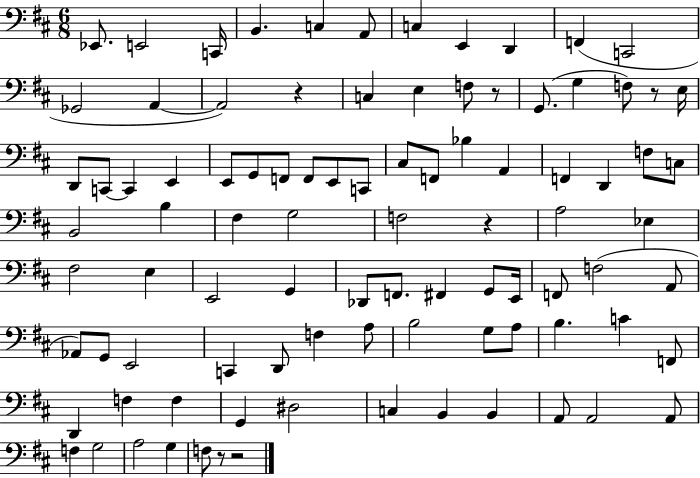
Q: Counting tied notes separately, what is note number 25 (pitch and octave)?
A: E2